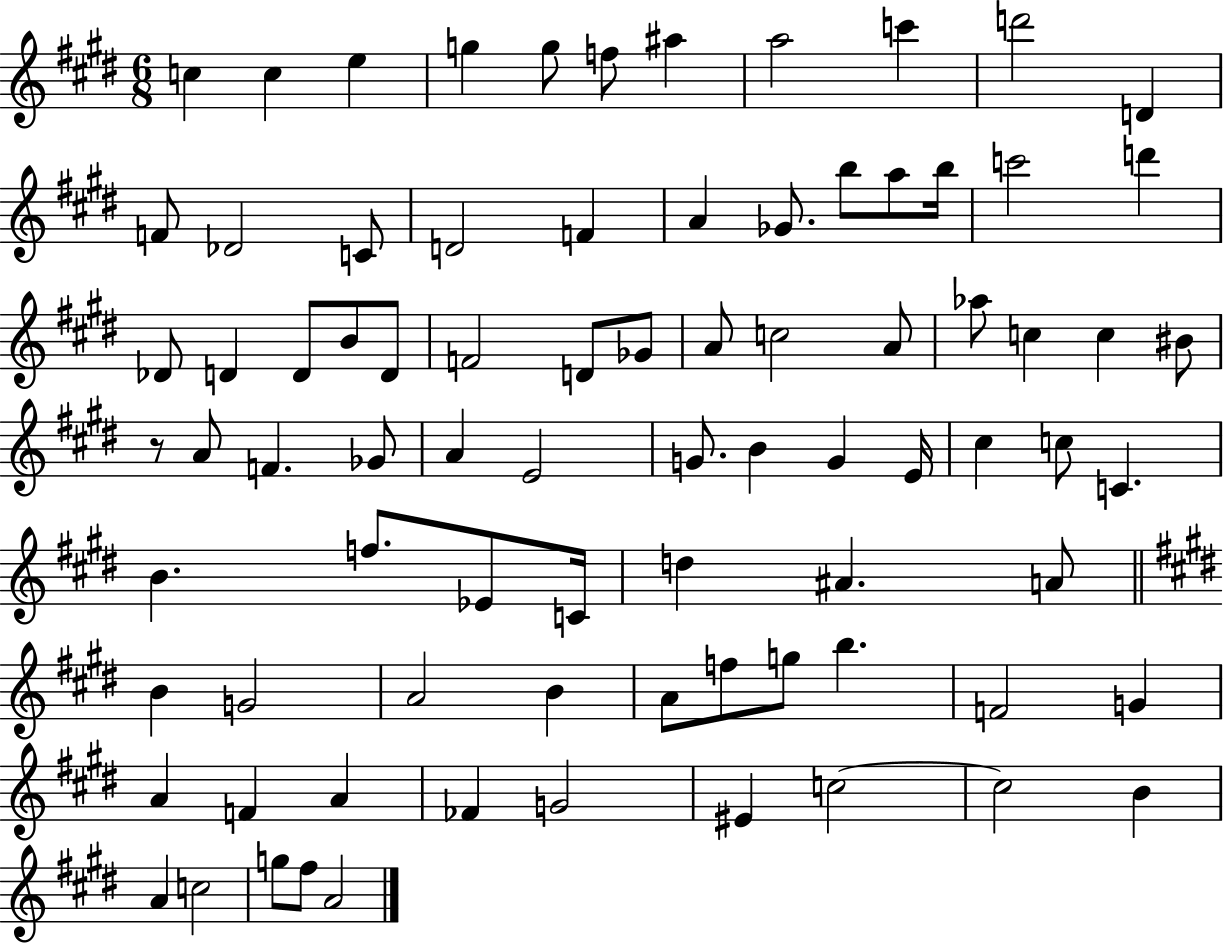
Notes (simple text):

C5/q C5/q E5/q G5/q G5/e F5/e A#5/q A5/h C6/q D6/h D4/q F4/e Db4/h C4/e D4/h F4/q A4/q Gb4/e. B5/e A5/e B5/s C6/h D6/q Db4/e D4/q D4/e B4/e D4/e F4/h D4/e Gb4/e A4/e C5/h A4/e Ab5/e C5/q C5/q B#4/e R/e A4/e F4/q. Gb4/e A4/q E4/h G4/e. B4/q G4/q E4/s C#5/q C5/e C4/q. B4/q. F5/e. Eb4/e C4/s D5/q A#4/q. A4/e B4/q G4/h A4/h B4/q A4/e F5/e G5/e B5/q. F4/h G4/q A4/q F4/q A4/q Fb4/q G4/h E#4/q C5/h C5/h B4/q A4/q C5/h G5/e F#5/e A4/h